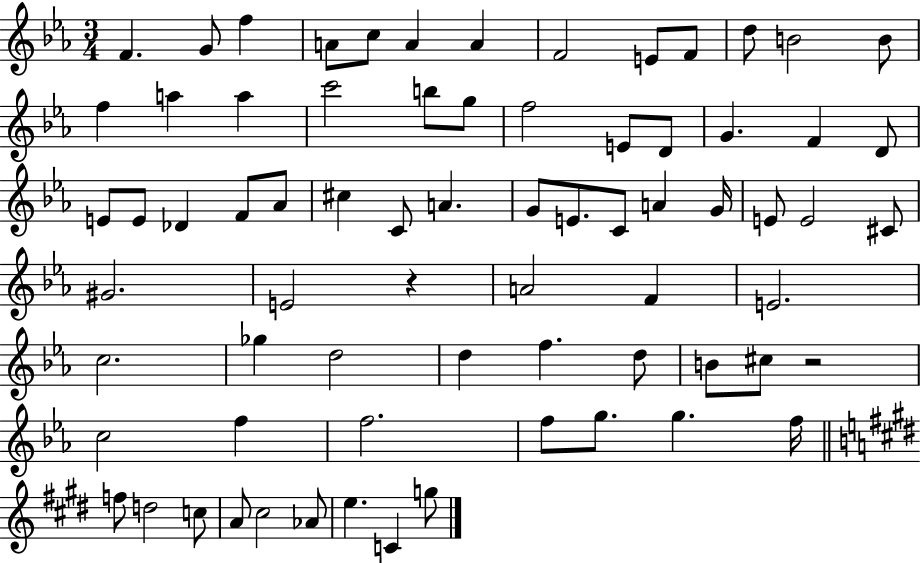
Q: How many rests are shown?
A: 2